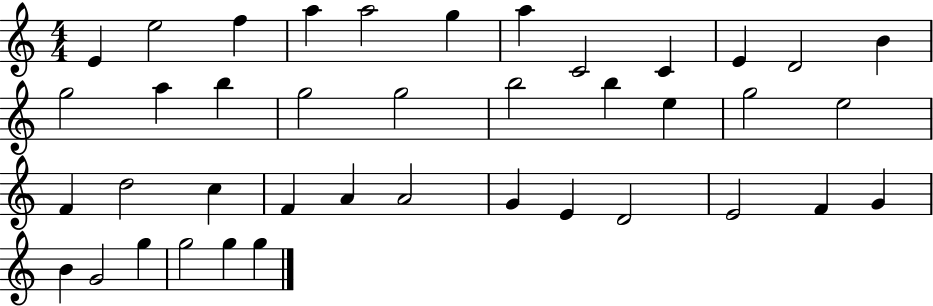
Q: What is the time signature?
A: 4/4